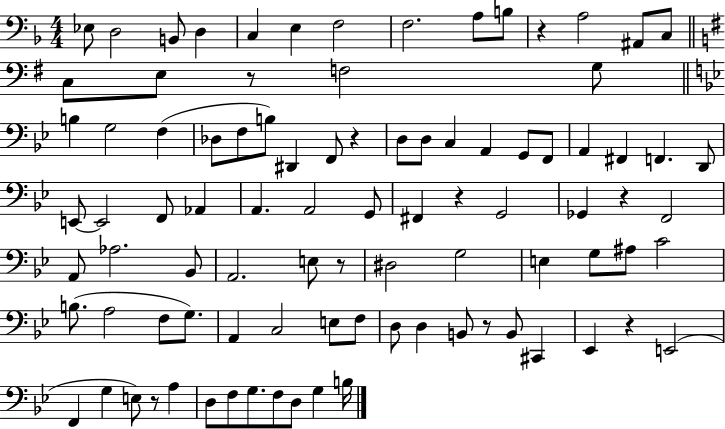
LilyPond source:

{
  \clef bass
  \numericTimeSignature
  \time 4/4
  \key f \major
  ees8 d2 b,8 d4 | c4 e4 f2 | f2. a8 b8 | r4 a2 ais,8 c8 | \break \bar "||" \break \key g \major c8 e8 r8 f2 g8 | \bar "||" \break \key bes \major b4 g2 f4( | des8 f8 b8) dis,4 f,8 r4 | d8 d8 c4 a,4 g,8 f,8 | a,4 fis,4 f,4. d,8 | \break e,8~ e,2 f,8 aes,4 | a,4. a,2 g,8 | fis,4 r4 g,2 | ges,4 r4 f,2 | \break a,8 aes2. bes,8 | a,2. e8 r8 | dis2 g2 | e4 g8 ais8 c'2 | \break b8.( a2 f8 g8.) | a,4 c2 e8 f8 | d8 d4 b,8 r8 b,8 cis,4 | ees,4 r4 e,2( | \break f,4 g4 e8) r8 a4 | d8 f8 g8. f8 d8 g4 b16 | \bar "|."
}